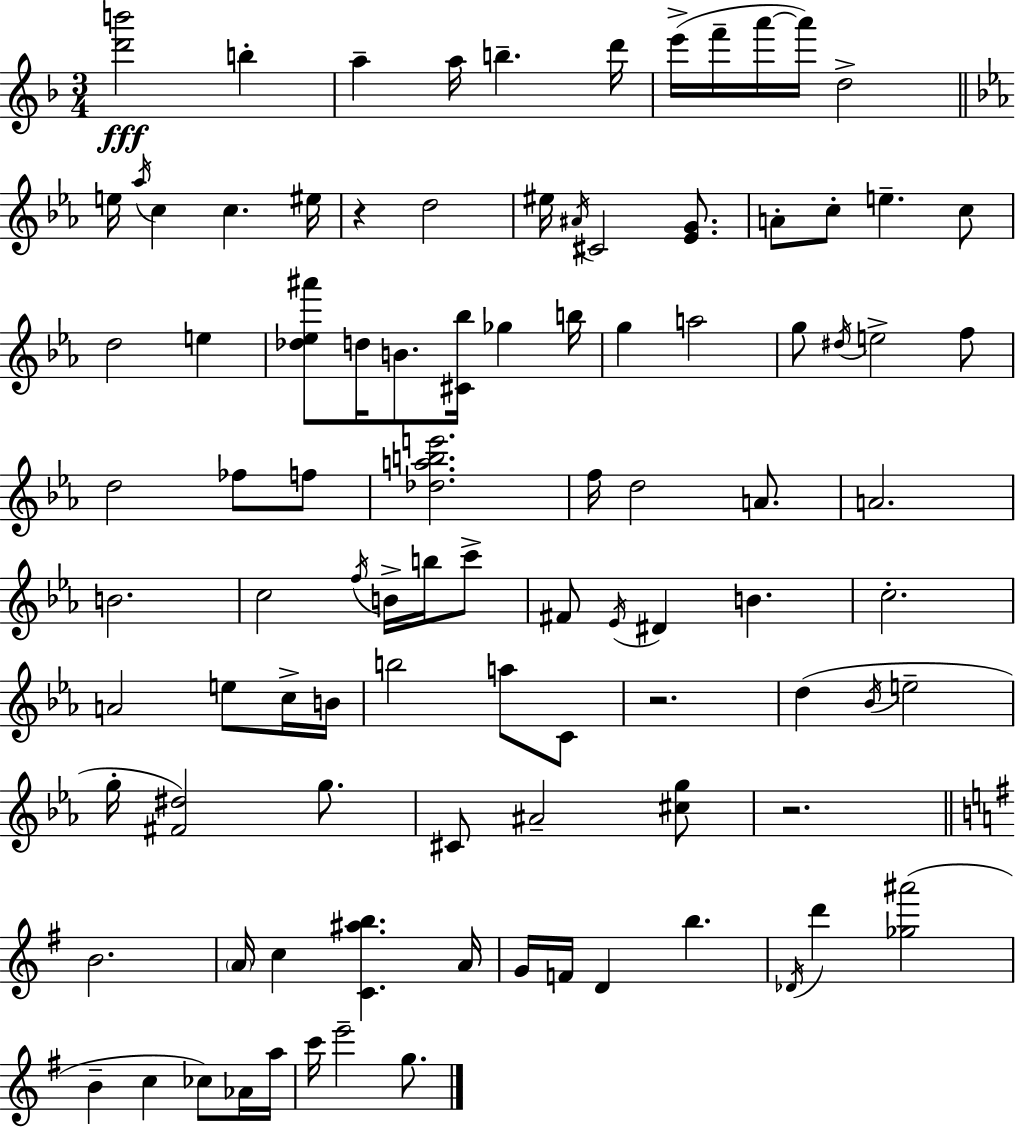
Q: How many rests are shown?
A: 3